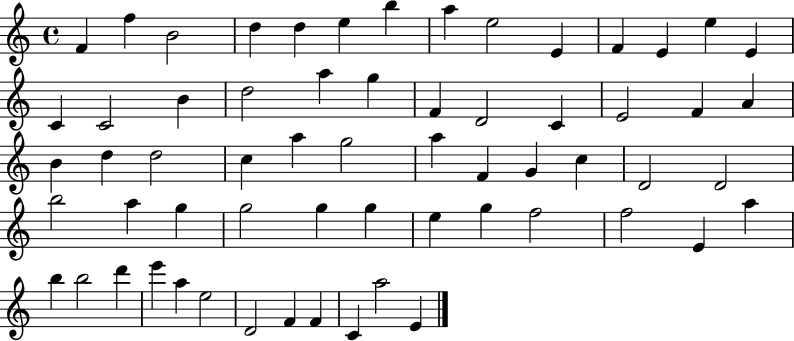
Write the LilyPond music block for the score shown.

{
  \clef treble
  \time 4/4
  \defaultTimeSignature
  \key c \major
  f'4 f''4 b'2 | d''4 d''4 e''4 b''4 | a''4 e''2 e'4 | f'4 e'4 e''4 e'4 | \break c'4 c'2 b'4 | d''2 a''4 g''4 | f'4 d'2 c'4 | e'2 f'4 a'4 | \break b'4 d''4 d''2 | c''4 a''4 g''2 | a''4 f'4 g'4 c''4 | d'2 d'2 | \break b''2 a''4 g''4 | g''2 g''4 g''4 | e''4 g''4 f''2 | f''2 e'4 a''4 | \break b''4 b''2 d'''4 | e'''4 a''4 e''2 | d'2 f'4 f'4 | c'4 a''2 e'4 | \break \bar "|."
}